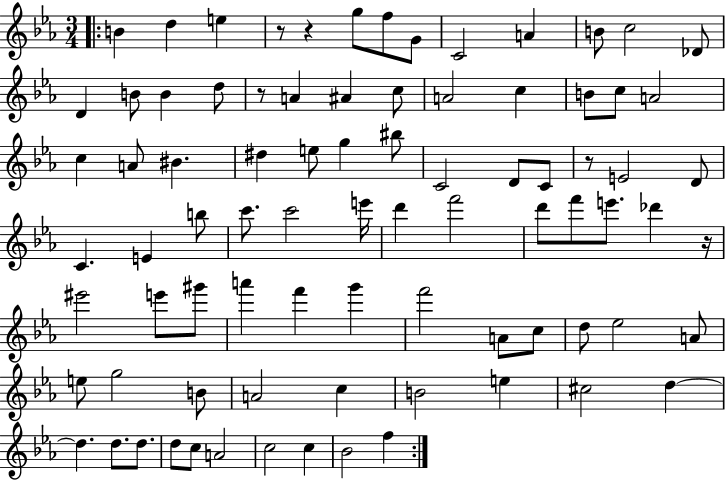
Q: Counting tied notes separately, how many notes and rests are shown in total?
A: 83